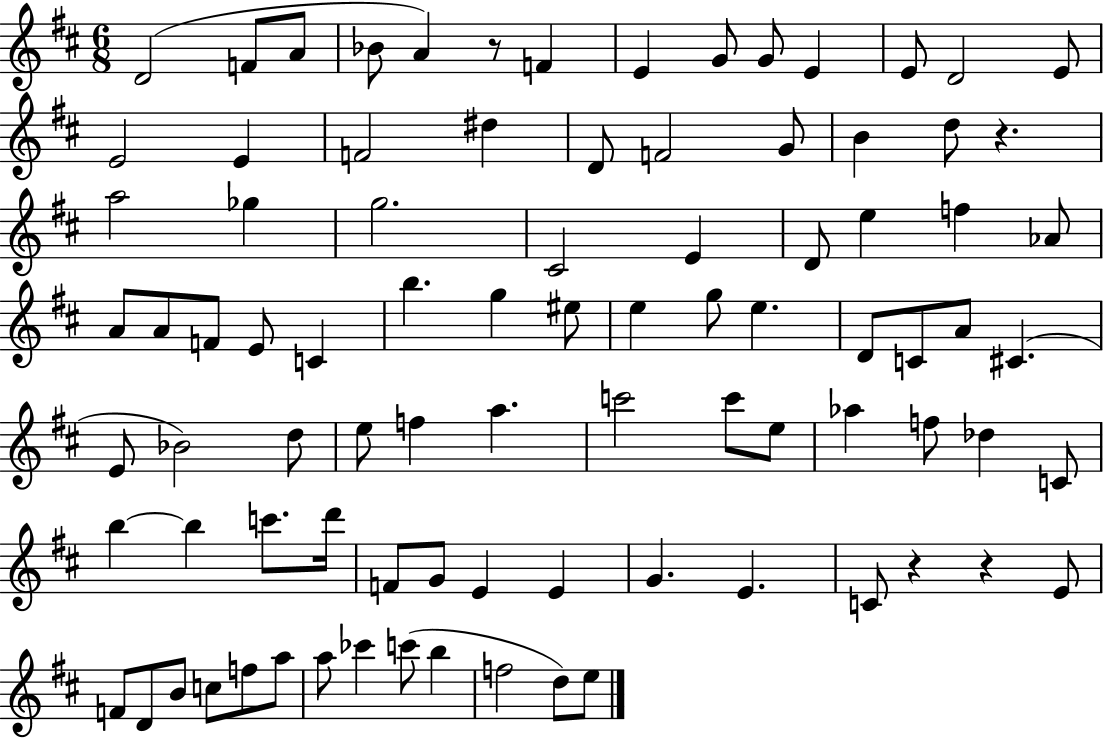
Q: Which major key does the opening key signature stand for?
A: D major